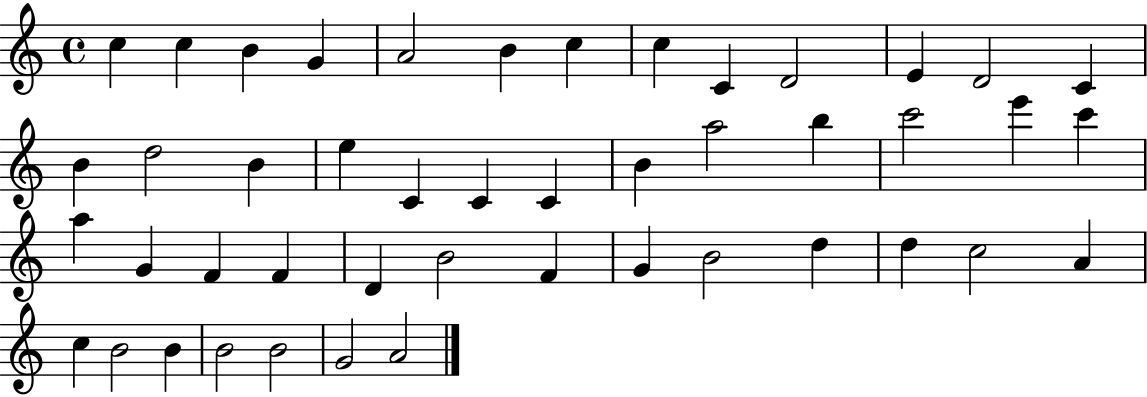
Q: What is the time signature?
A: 4/4